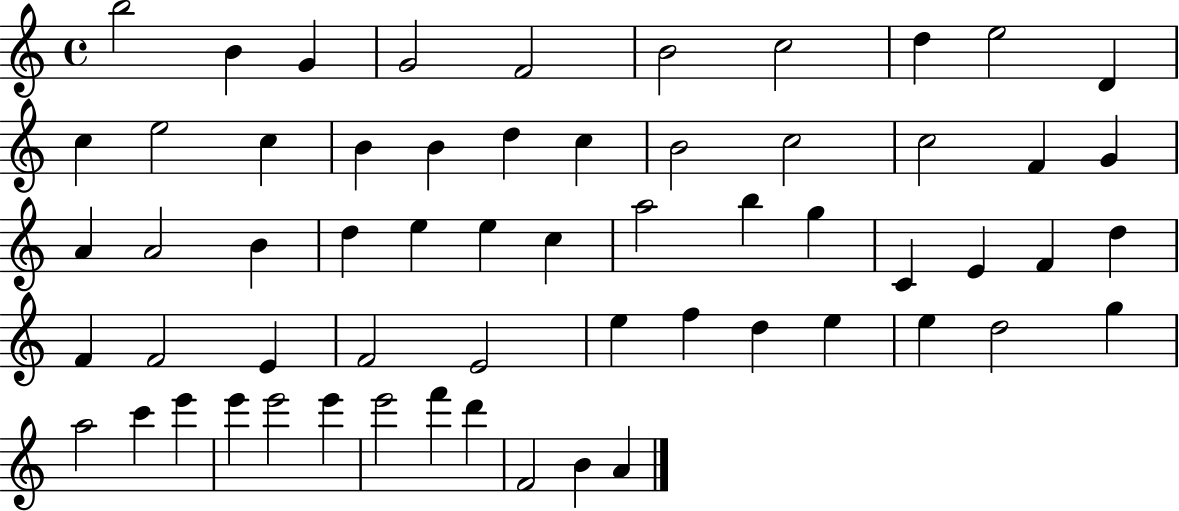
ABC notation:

X:1
T:
M:C
L:1/8
K:C
b4 B2 G2 | G4 F4 | B4 c4 | d2 e4 D2 |
c2 e4 c2 | B2 B2 d2 c2 | B4 c4 | c4 F2 G2 |
A2 A4 B2 | d2 e2 e2 c2 | a4 b2 g2 | C2 E2 F2 d2 |
F2 F4 E2 | F4 E4 | e2 f2 d2 e2 | e2 d4 g2 |
a4 c'2 e'2 | e'2 e'4 e'2 | e'4 f'2 d'2 | F4 B2 A2 |]